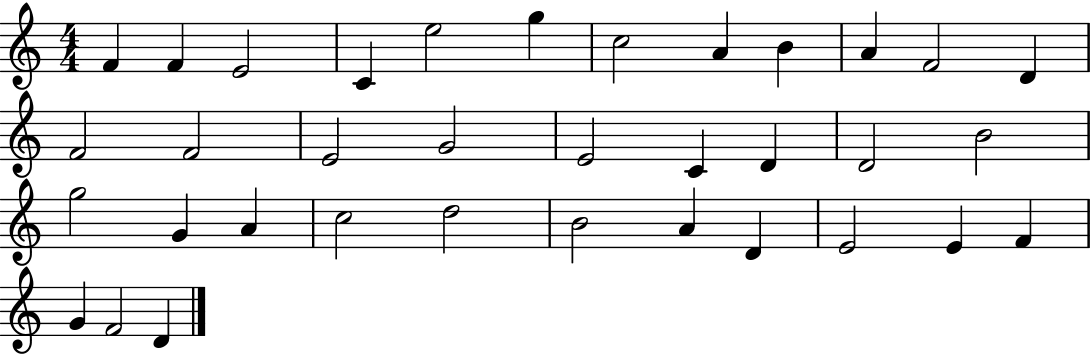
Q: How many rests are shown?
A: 0